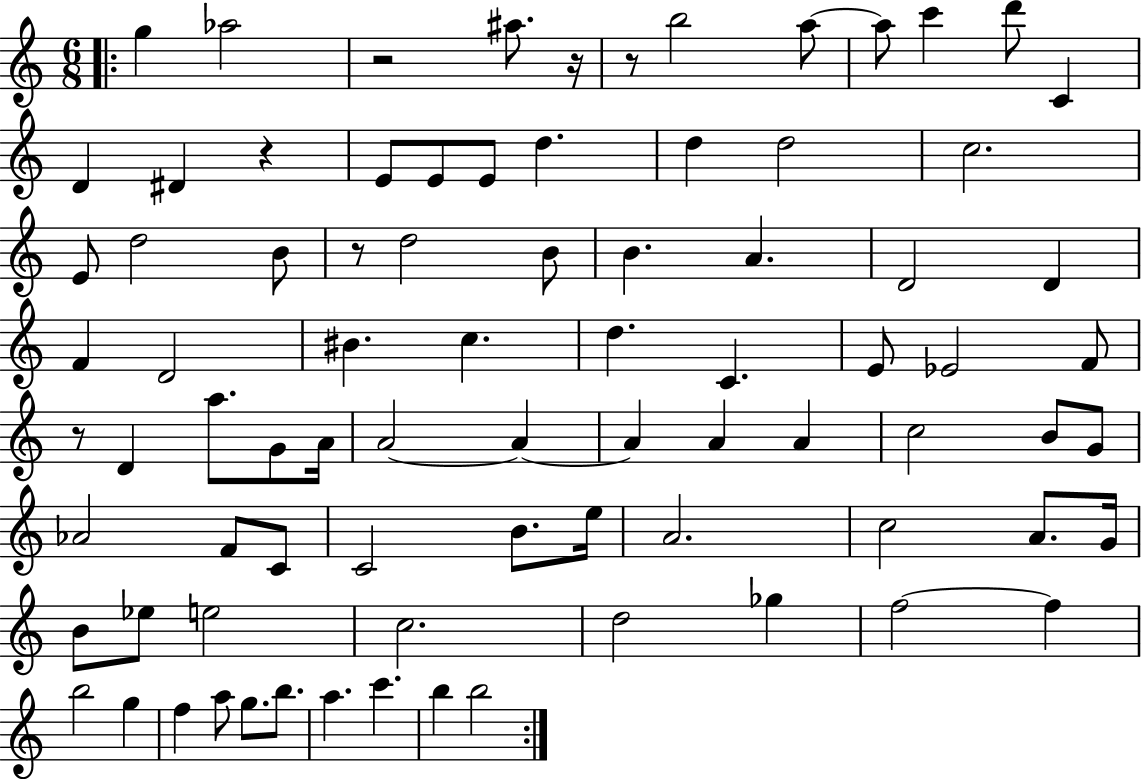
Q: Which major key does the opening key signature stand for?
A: C major